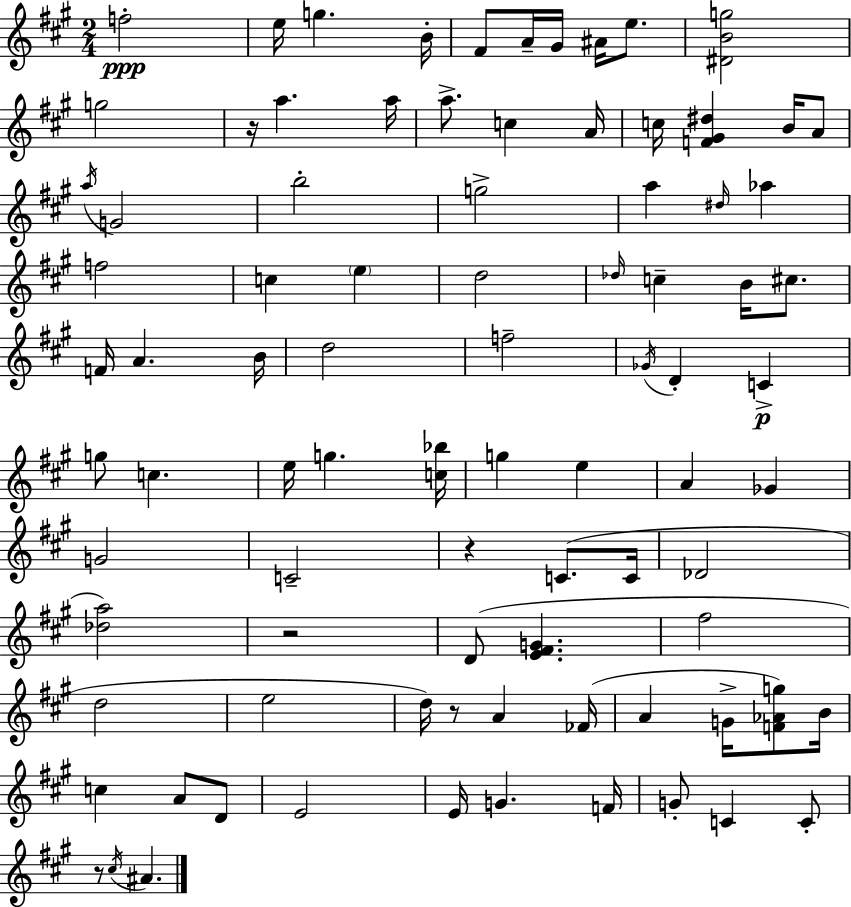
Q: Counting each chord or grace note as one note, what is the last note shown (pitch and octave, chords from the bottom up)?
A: A#4